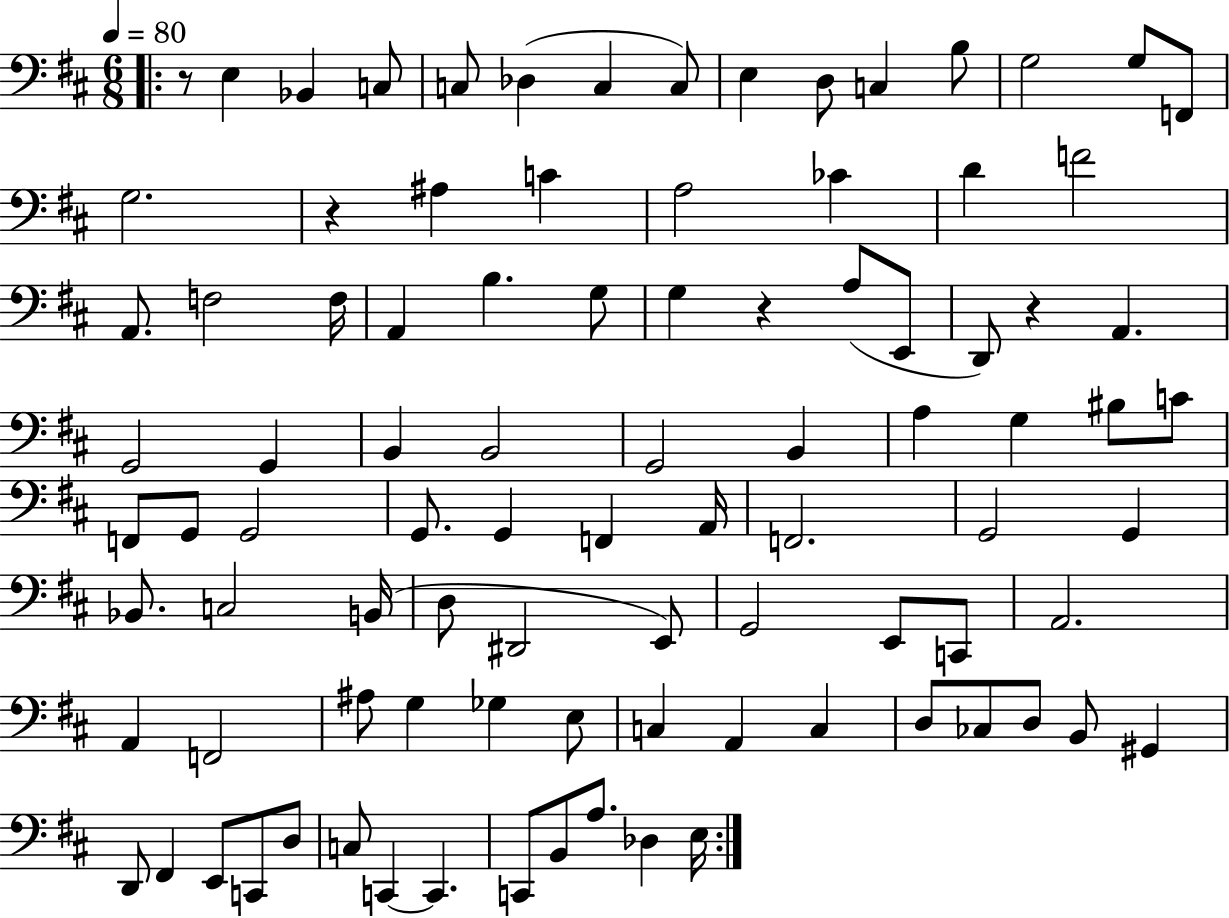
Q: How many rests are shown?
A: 4